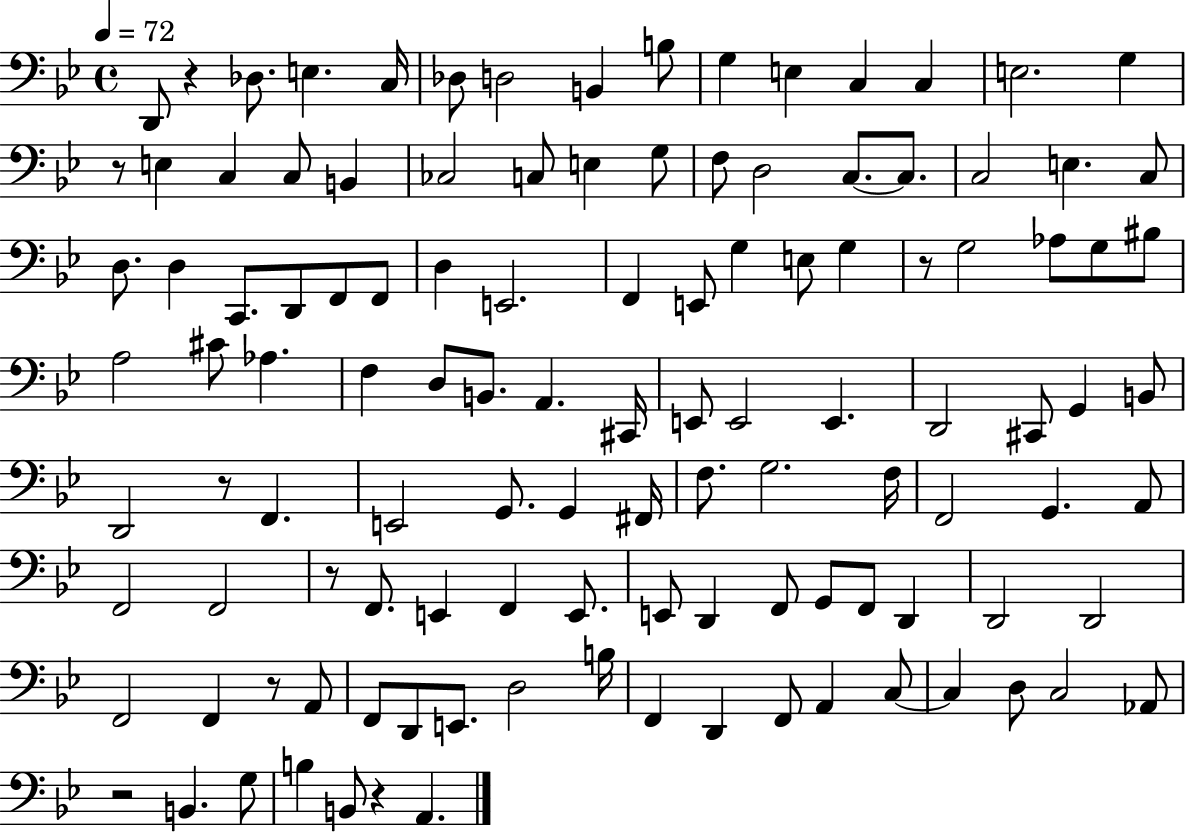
X:1
T:
M:C
L:1/8
Q:1/4=72
K:Bb clef=bass
D,, z2 _D,3/2 =E,3 C,/2 | _D, =D,4 =B,,2 =B, | G,2 =E,2 C,2 C,2 | =E,6 G,2 |
z =E,2 C,2 C, =B,,2 | _C,4 =C, =E,2 G, | F, D,4 C,3/2- C,3/2 | C,4 =E,3 C, |
D,3/2 D,2 C,,3/2 D,, F,, F,, | D,2 =E,,6 | F,,2 =E,, G,2 =E, G,2 | z G,4 _A, G, ^B, |
A,4 ^C _A,3 | F,2 D, =B,,3/2 A,,3 ^C,,/2 | =E,, =E,,4 =E,,3 | D,,4 ^C,, G,,2 =B,, |
D,,4 z F,,3 | =E,,4 G,,3/2 G,,2 ^F,,/2 | F,3/2 G,6 F,/2 | F,,4 G,,3 A,, |
F,,4 F,,4 | z F,,3/2 =E,,2 F,,2 =E,,3/2 | =E,, D,,2 F,, G,, F,, D,,2 | D,,4 D,,4 |
F,,4 F,,2 z A,, | F,, D,, =E,,3/2 D,4 =B,/2 | F,,2 D,,2 F,, A,,2 C,- | C,2 D, C,4 _A,, |
z4 =B,,3 G, | =B,2 =B,, z2 A,,3 |]